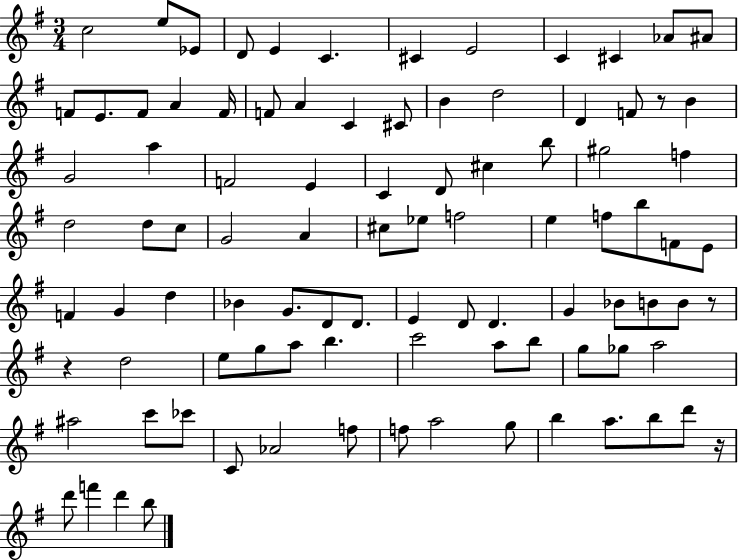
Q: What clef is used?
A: treble